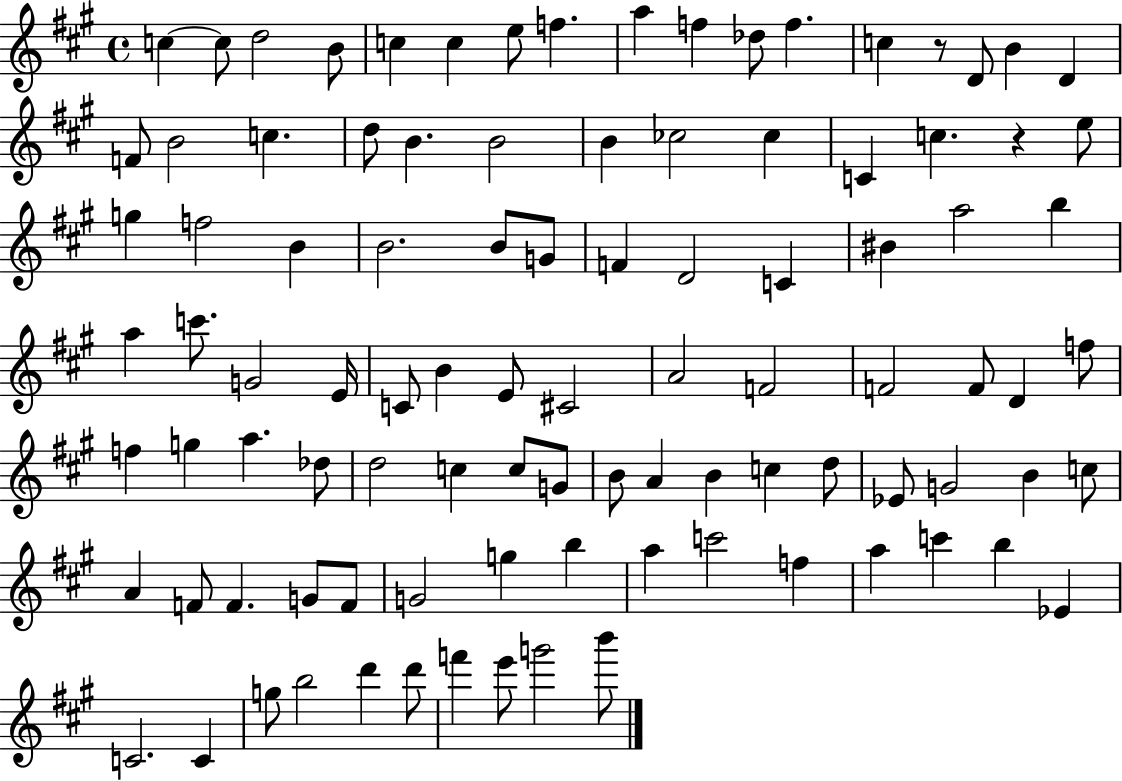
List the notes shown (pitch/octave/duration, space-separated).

C5/q C5/e D5/h B4/e C5/q C5/q E5/e F5/q. A5/q F5/q Db5/e F5/q. C5/q R/e D4/e B4/q D4/q F4/e B4/h C5/q. D5/e B4/q. B4/h B4/q Cb5/h Cb5/q C4/q C5/q. R/q E5/e G5/q F5/h B4/q B4/h. B4/e G4/e F4/q D4/h C4/q B#4/q A5/h B5/q A5/q C6/e. G4/h E4/s C4/e B4/q E4/e C#4/h A4/h F4/h F4/h F4/e D4/q F5/e F5/q G5/q A5/q. Db5/e D5/h C5/q C5/e G4/e B4/e A4/q B4/q C5/q D5/e Eb4/e G4/h B4/q C5/e A4/q F4/e F4/q. G4/e F4/e G4/h G5/q B5/q A5/q C6/h F5/q A5/q C6/q B5/q Eb4/q C4/h. C4/q G5/e B5/h D6/q D6/e F6/q E6/e G6/h B6/e